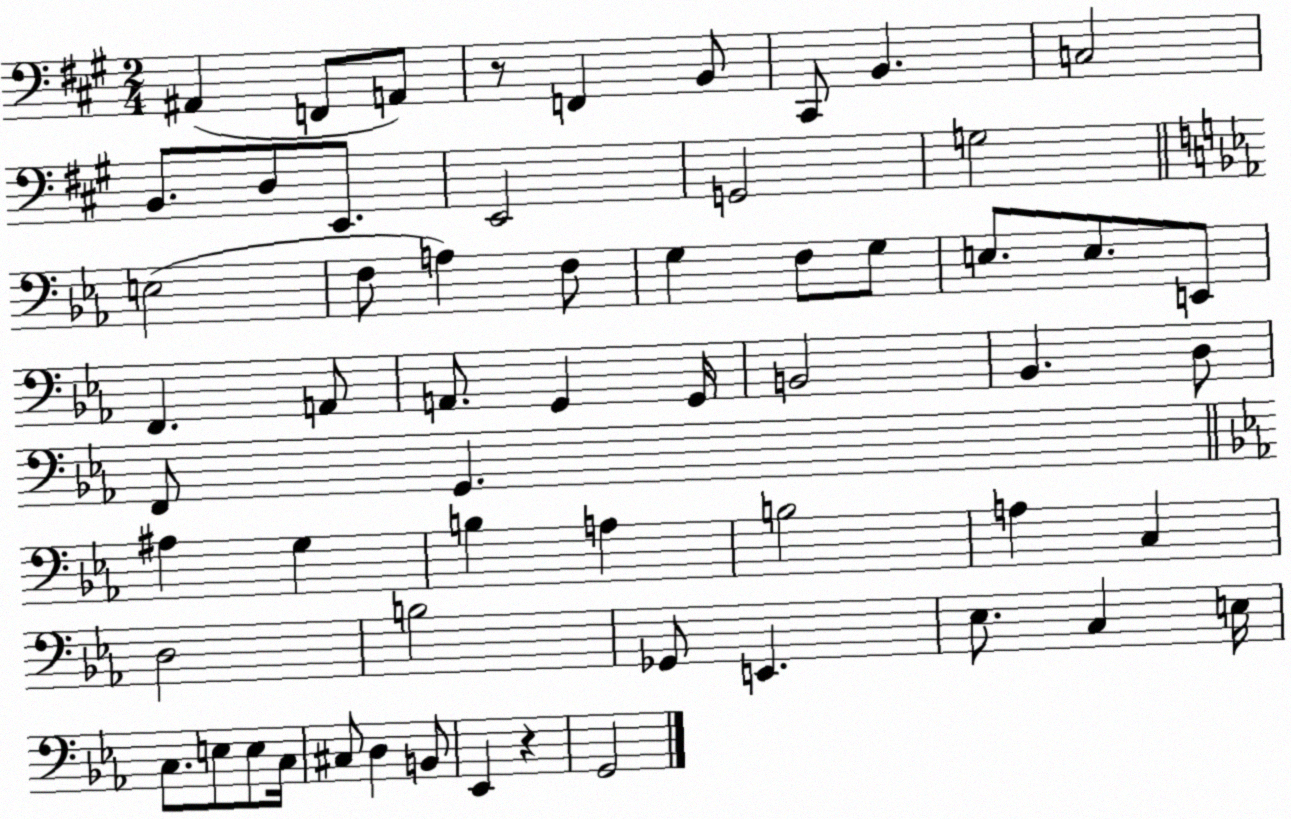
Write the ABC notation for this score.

X:1
T:
M:2/4
L:1/8
K:A clef=bass
(^A,,2 =F,, =A,,) | z =F,,2 B,, | C,, B,,3 | =C,4 |
B,,3/2 D, E,,3/2 | E,,4 | =G,,4 | =G,4 ||
K:Eb clef=bass
(=E,4 | F, =A,2) F, | G,2 F, G, | =E,3/2 =E,3/2 =E,, |
F,,3 =A,, | =A,,3/2 G,,2 G,,/2 | =B,,4 | B,,3 D, |
F,, G,,3 ||
K:Eb clef=bass
^A,2 G,2 | =B,2 =A,2 | =B,4 | =A,2 C,2 |
D,4 | =B,4 | _G,, =E,,3 | E,3/2 C,2 =E,/2 |
C,3/2 =E, =E, C,/2 | ^C, D,2 =B,, | E,,2 z2 | G,,4 |]